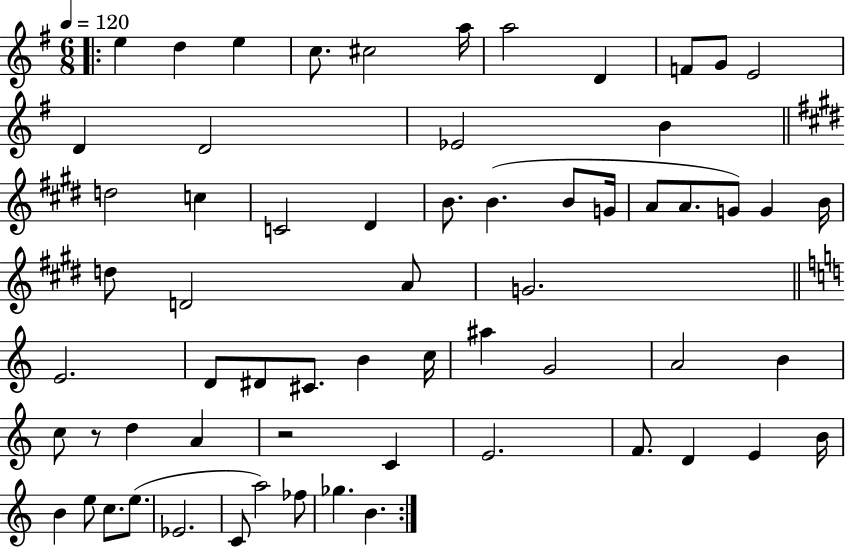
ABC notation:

X:1
T:
M:6/8
L:1/8
Q:1/4=120
K:G
|: e2 d2 e2 | c3/2 ^c4 a/2 | a4 D2 | =F G E4 |
D2 D4 | _E4 B2 ||
K:E
=d4 =c2 | =C4 D2 | B3/2 (B3 B =G/2 | A A3/2 =G) =G2 B/2 |
=d =D4 A | =G6 ||
K:Am
E6 | D ^D ^C3/2 B2 =c/2 | ^a2 G4 | A4 B2 |
c z d2 A2 | z4 C2 | E6 | F3/2 D2 E2 B/2 |
B2 e c3/2 (e3/2 | _E6 | C a4) _f | _g3 B3 :|